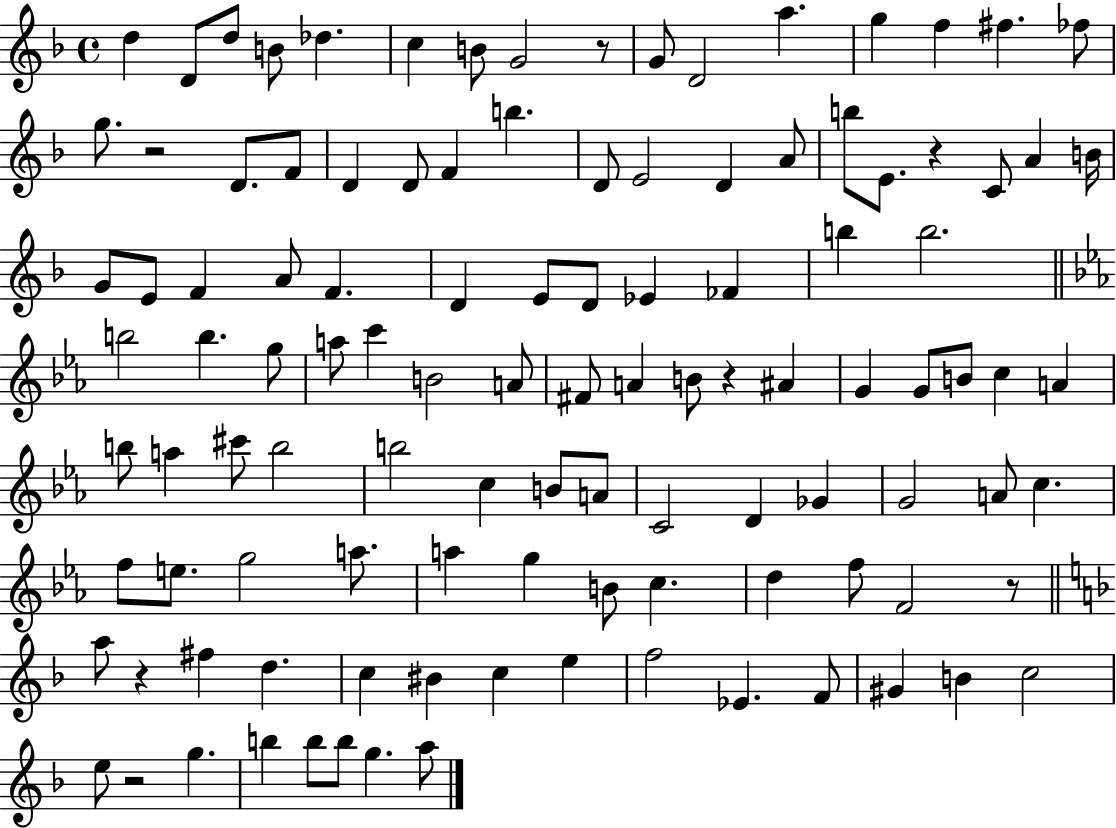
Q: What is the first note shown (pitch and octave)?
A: D5